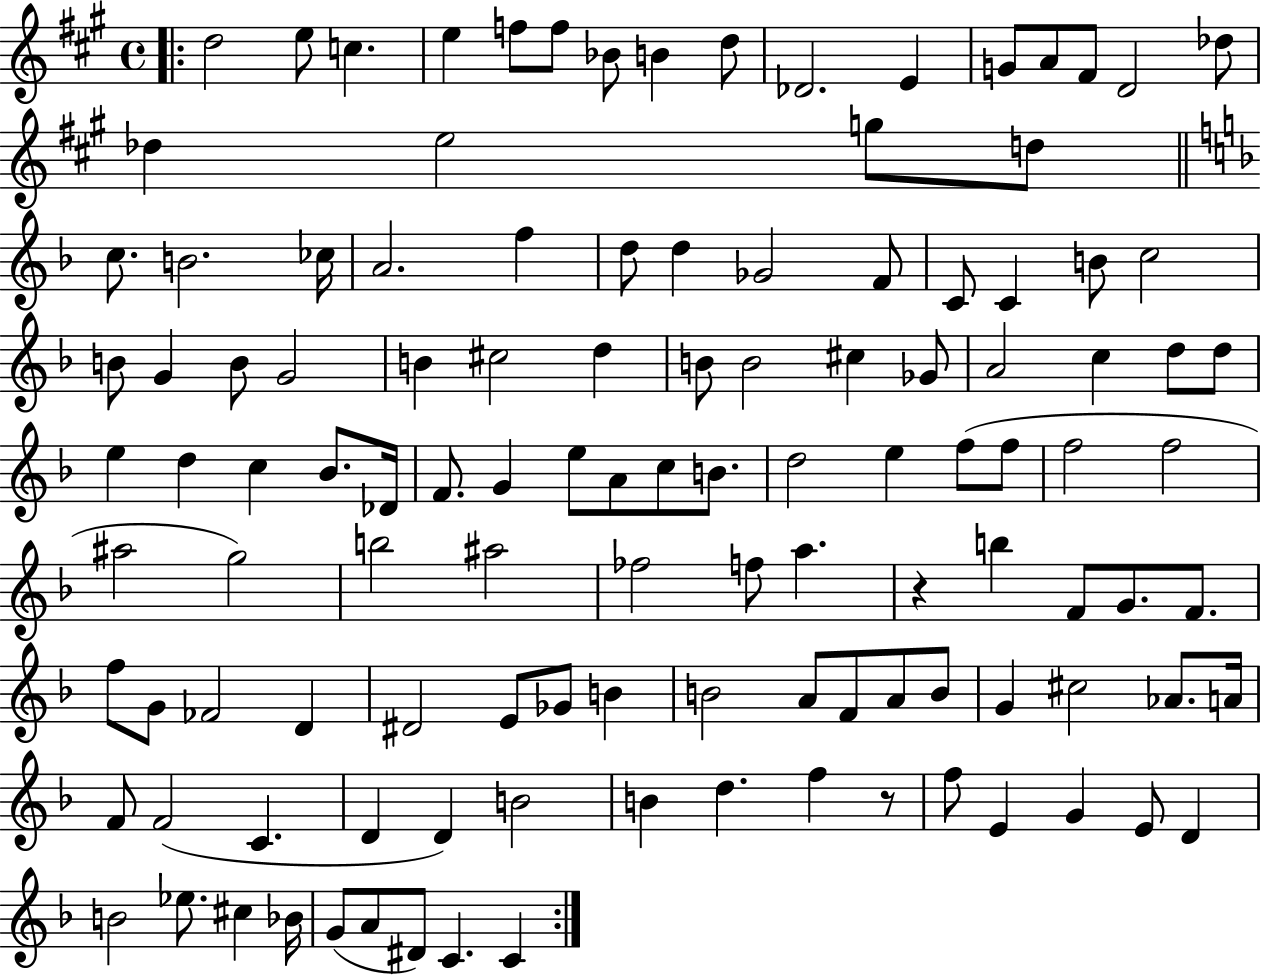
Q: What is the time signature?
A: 4/4